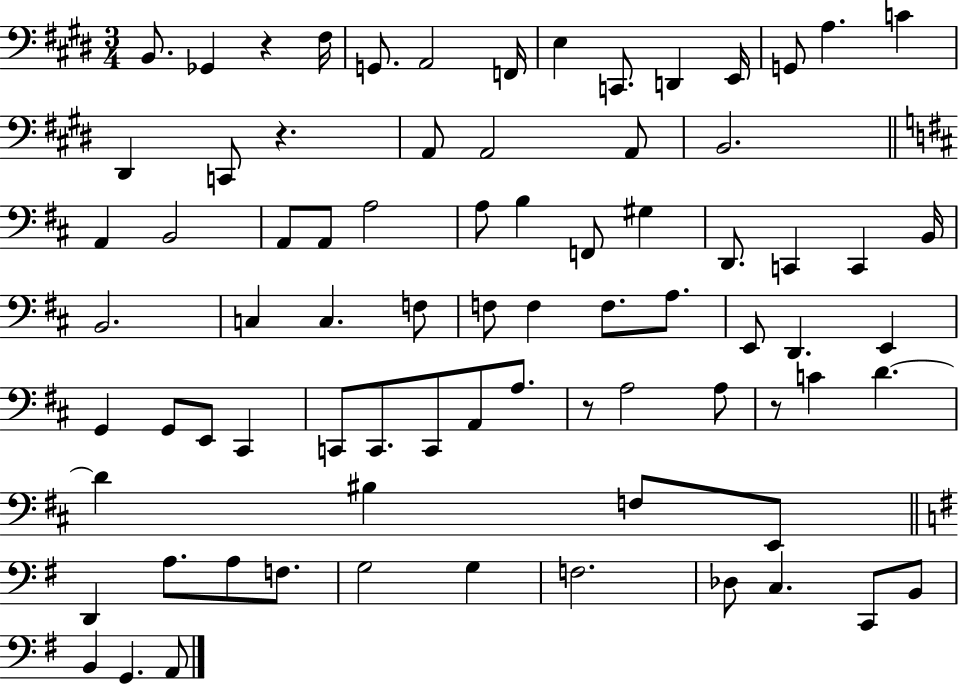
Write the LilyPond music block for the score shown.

{
  \clef bass
  \numericTimeSignature
  \time 3/4
  \key e \major
  b,8. ges,4 r4 fis16 | g,8. a,2 f,16 | e4 c,8. d,4 e,16 | g,8 a4. c'4 | \break dis,4 c,8 r4. | a,8 a,2 a,8 | b,2. | \bar "||" \break \key d \major a,4 b,2 | a,8 a,8 a2 | a8 b4 f,8 gis4 | d,8. c,4 c,4 b,16 | \break b,2. | c4 c4. f8 | f8 f4 f8. a8. | e,8 d,4. e,4 | \break g,4 g,8 e,8 cis,4 | c,8 c,8. c,8 a,8 a8. | r8 a2 a8 | r8 c'4 d'4.~ | \break d'4 bis4 f8 e,8 | \bar "||" \break \key g \major d,4 a8. a8 f8. | g2 g4 | f2. | des8 c4. c,8 b,8 | \break b,4 g,4. a,8 | \bar "|."
}